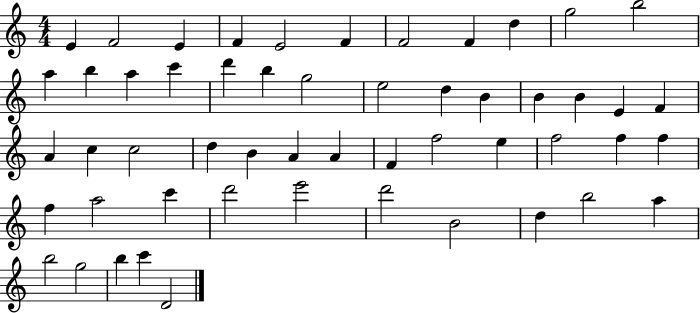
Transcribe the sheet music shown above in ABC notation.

X:1
T:
M:4/4
L:1/8
K:C
E2 F4 E2 | F2 E4 F2 | F4 F2 d2 | g4 b4 |
a2 b2 a2 c'2 | d'2 b2 g4 | e4 d2 B2 | B2 B2 E2 F2 |
A2 c2 c4 | d2 B2 A2 A2 | F2 f4 e2 | f4 f2 f2 |
f2 a4 c'2 | d'4 e'4 | d'4 B4 | d2 b4 a2 |
b4 g4 | b2 c'2 D4 |]